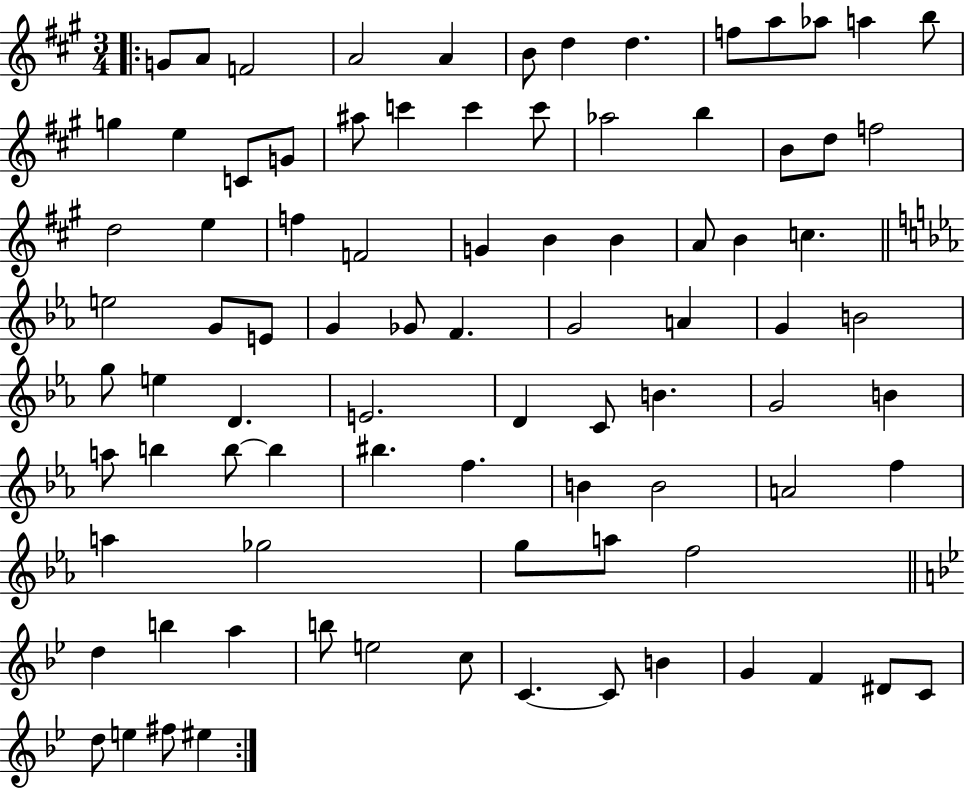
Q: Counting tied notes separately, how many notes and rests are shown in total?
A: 87